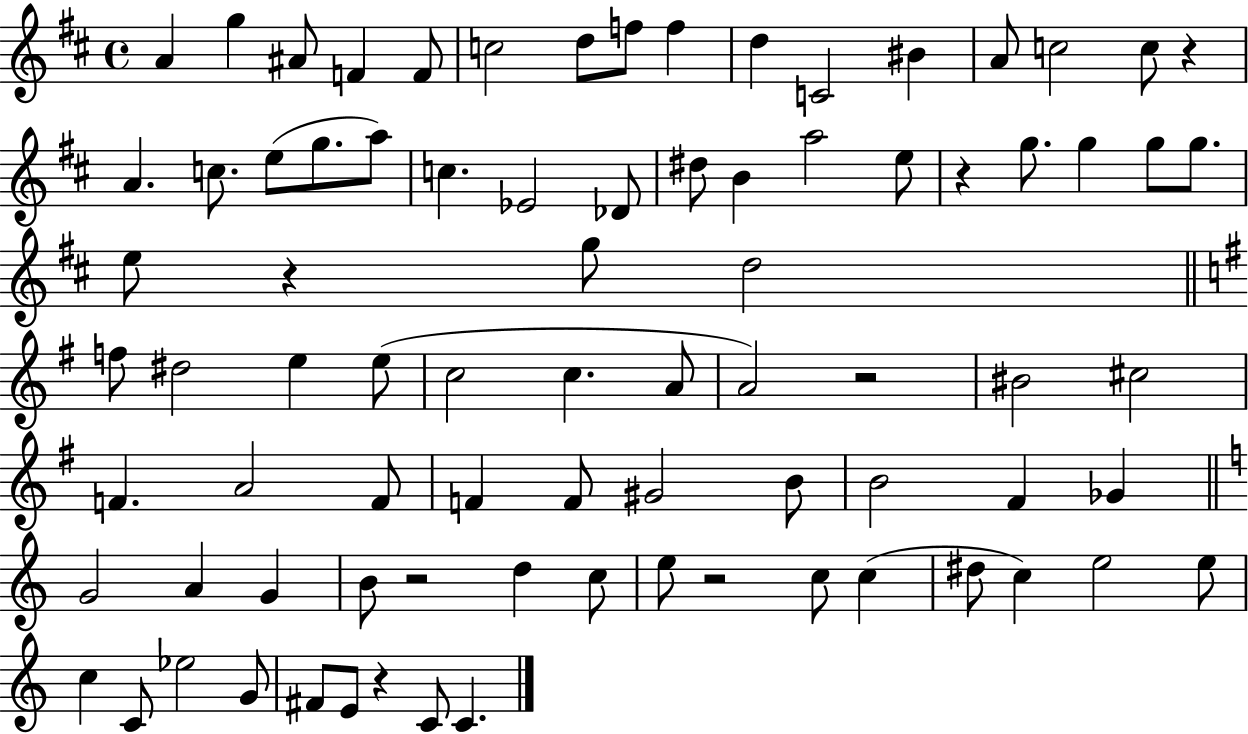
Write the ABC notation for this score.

X:1
T:
M:C
L:1/8
K:D
A2 g2 ^A =F2 =F | =c4 d =f =f2 | d2 =C4 ^B2 | A =c4 =c z2 |
A3 =c3/2 (e g3/2 a) | =c3 _E4 _D | ^d B2 a4 e | z2 g3/2 g2 g g3/2 |
e z2 g d4 ||
K:Em
=f ^d4 e2 (e | c4 c3 A | A4) z4 | ^B4 ^c4 |
=F3 A4 =F | =F2 =F ^G4 B | B4 F2 _G2 ||
K:C
G4 A2 G2 | B z4 d2 c | e z4 c (c2 | ^d c2) e4 e |
c2 C _e4 G | ^F E z2 C C3 |]